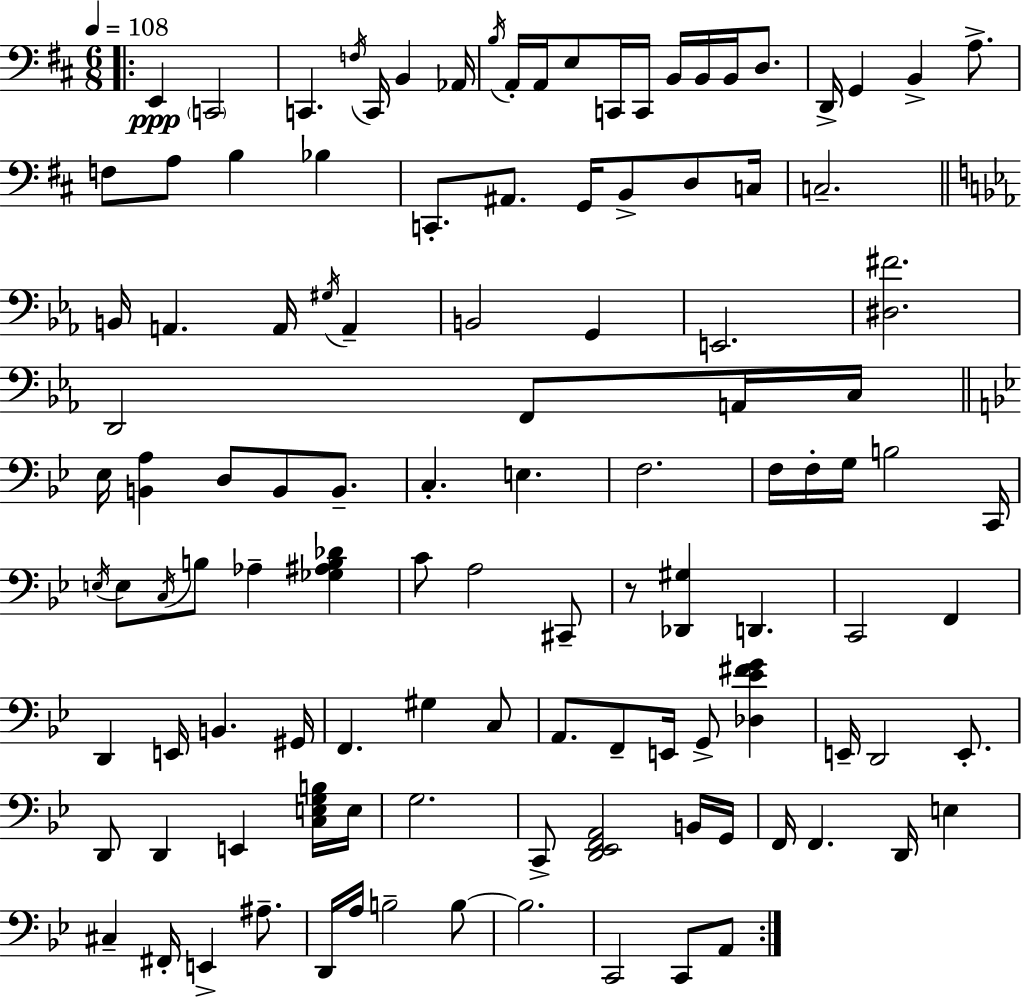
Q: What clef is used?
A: bass